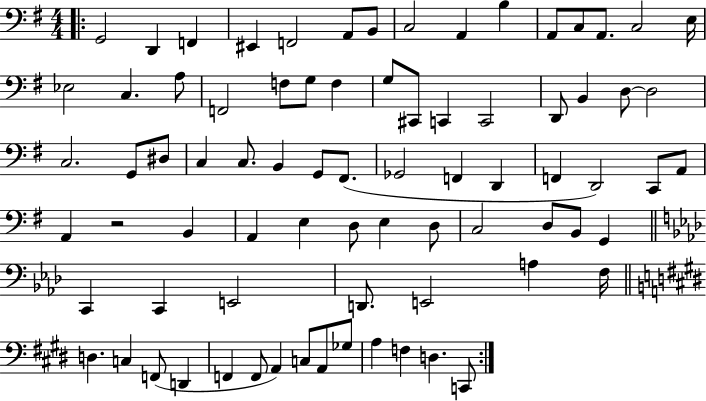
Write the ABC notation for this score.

X:1
T:
M:4/4
L:1/8
K:G clef=bass
|: G,,4 D,,2 =F,,2 | ^E,,2 =F,,4 A,, B,, | C,4 A,,2 B,2 | A,, C, A,,3/2 C,4 E,/2 |
_E,4 C,3 A, | =F,,4 =F, G, =F,2 | G, ^C,, =C,,2 =C,,4 | D,, B,,2 D,- D,4 |
C,6 G,, ^D, | C,2 C,3/2 B,,2 G,, (F,,3/2 | _G,,4 =F,,2 D,,2 | =F,,2 D,,4) C,, A,, |
A,,2 z4 B,,2 | A,,2 E,2 D, E,2 D, | C,4 D, B,, G,,2 ||
K:Ab clef=bass
C,,2 C,,2 =E,,4 | =D,,3/2 =E,,4 =A,2 F,/2 ||
K:E clef=bass
=D,3 =C,2 (=F,, =D,,2 | =F,,2 =F,, A,,2) =C, A,, _G, | A,2 =F,2 =D,3 =C,, :|